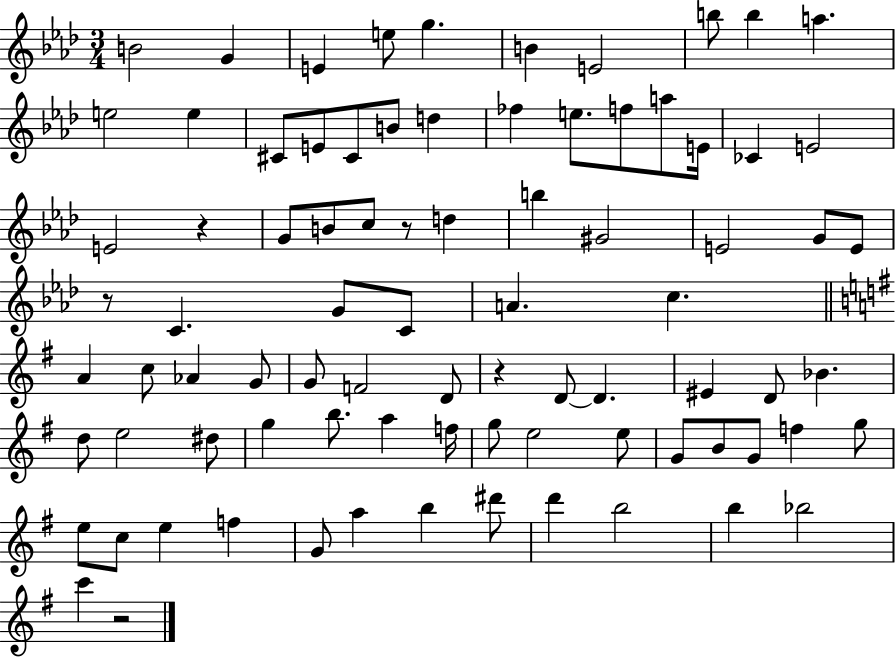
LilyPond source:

{
  \clef treble
  \numericTimeSignature
  \time 3/4
  \key aes \major
  b'2 g'4 | e'4 e''8 g''4. | b'4 e'2 | b''8 b''4 a''4. | \break e''2 e''4 | cis'8 e'8 cis'8 b'8 d''4 | fes''4 e''8. f''8 a''8 e'16 | ces'4 e'2 | \break e'2 r4 | g'8 b'8 c''8 r8 d''4 | b''4 gis'2 | e'2 g'8 e'8 | \break r8 c'4. g'8 c'8 | a'4. c''4. | \bar "||" \break \key e \minor a'4 c''8 aes'4 g'8 | g'8 f'2 d'8 | r4 d'8~ d'4. | eis'4 d'8 bes'4. | \break d''8 e''2 dis''8 | g''4 b''8. a''4 f''16 | g''8 e''2 e''8 | g'8 b'8 g'8 f''4 g''8 | \break e''8 c''8 e''4 f''4 | g'8 a''4 b''4 dis'''8 | d'''4 b''2 | b''4 bes''2 | \break c'''4 r2 | \bar "|."
}